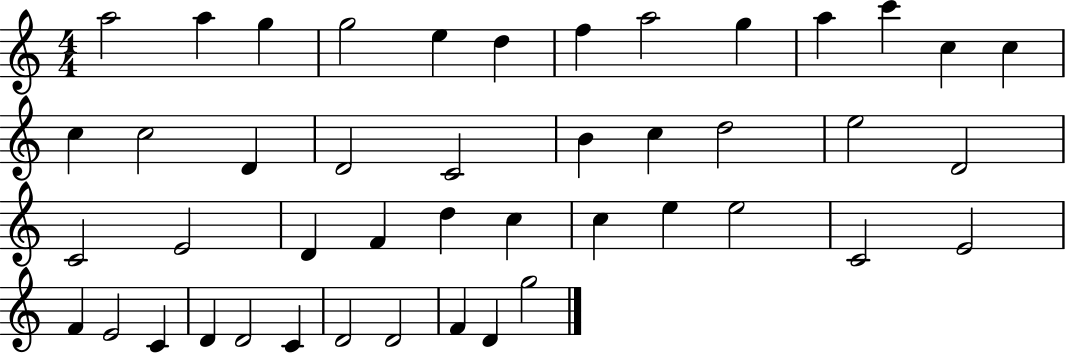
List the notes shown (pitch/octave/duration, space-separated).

A5/h A5/q G5/q G5/h E5/q D5/q F5/q A5/h G5/q A5/q C6/q C5/q C5/q C5/q C5/h D4/q D4/h C4/h B4/q C5/q D5/h E5/h D4/h C4/h E4/h D4/q F4/q D5/q C5/q C5/q E5/q E5/h C4/h E4/h F4/q E4/h C4/q D4/q D4/h C4/q D4/h D4/h F4/q D4/q G5/h